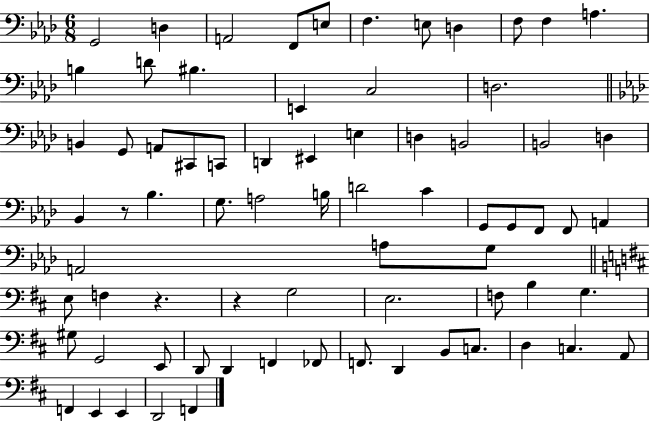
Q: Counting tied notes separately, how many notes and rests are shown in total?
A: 73